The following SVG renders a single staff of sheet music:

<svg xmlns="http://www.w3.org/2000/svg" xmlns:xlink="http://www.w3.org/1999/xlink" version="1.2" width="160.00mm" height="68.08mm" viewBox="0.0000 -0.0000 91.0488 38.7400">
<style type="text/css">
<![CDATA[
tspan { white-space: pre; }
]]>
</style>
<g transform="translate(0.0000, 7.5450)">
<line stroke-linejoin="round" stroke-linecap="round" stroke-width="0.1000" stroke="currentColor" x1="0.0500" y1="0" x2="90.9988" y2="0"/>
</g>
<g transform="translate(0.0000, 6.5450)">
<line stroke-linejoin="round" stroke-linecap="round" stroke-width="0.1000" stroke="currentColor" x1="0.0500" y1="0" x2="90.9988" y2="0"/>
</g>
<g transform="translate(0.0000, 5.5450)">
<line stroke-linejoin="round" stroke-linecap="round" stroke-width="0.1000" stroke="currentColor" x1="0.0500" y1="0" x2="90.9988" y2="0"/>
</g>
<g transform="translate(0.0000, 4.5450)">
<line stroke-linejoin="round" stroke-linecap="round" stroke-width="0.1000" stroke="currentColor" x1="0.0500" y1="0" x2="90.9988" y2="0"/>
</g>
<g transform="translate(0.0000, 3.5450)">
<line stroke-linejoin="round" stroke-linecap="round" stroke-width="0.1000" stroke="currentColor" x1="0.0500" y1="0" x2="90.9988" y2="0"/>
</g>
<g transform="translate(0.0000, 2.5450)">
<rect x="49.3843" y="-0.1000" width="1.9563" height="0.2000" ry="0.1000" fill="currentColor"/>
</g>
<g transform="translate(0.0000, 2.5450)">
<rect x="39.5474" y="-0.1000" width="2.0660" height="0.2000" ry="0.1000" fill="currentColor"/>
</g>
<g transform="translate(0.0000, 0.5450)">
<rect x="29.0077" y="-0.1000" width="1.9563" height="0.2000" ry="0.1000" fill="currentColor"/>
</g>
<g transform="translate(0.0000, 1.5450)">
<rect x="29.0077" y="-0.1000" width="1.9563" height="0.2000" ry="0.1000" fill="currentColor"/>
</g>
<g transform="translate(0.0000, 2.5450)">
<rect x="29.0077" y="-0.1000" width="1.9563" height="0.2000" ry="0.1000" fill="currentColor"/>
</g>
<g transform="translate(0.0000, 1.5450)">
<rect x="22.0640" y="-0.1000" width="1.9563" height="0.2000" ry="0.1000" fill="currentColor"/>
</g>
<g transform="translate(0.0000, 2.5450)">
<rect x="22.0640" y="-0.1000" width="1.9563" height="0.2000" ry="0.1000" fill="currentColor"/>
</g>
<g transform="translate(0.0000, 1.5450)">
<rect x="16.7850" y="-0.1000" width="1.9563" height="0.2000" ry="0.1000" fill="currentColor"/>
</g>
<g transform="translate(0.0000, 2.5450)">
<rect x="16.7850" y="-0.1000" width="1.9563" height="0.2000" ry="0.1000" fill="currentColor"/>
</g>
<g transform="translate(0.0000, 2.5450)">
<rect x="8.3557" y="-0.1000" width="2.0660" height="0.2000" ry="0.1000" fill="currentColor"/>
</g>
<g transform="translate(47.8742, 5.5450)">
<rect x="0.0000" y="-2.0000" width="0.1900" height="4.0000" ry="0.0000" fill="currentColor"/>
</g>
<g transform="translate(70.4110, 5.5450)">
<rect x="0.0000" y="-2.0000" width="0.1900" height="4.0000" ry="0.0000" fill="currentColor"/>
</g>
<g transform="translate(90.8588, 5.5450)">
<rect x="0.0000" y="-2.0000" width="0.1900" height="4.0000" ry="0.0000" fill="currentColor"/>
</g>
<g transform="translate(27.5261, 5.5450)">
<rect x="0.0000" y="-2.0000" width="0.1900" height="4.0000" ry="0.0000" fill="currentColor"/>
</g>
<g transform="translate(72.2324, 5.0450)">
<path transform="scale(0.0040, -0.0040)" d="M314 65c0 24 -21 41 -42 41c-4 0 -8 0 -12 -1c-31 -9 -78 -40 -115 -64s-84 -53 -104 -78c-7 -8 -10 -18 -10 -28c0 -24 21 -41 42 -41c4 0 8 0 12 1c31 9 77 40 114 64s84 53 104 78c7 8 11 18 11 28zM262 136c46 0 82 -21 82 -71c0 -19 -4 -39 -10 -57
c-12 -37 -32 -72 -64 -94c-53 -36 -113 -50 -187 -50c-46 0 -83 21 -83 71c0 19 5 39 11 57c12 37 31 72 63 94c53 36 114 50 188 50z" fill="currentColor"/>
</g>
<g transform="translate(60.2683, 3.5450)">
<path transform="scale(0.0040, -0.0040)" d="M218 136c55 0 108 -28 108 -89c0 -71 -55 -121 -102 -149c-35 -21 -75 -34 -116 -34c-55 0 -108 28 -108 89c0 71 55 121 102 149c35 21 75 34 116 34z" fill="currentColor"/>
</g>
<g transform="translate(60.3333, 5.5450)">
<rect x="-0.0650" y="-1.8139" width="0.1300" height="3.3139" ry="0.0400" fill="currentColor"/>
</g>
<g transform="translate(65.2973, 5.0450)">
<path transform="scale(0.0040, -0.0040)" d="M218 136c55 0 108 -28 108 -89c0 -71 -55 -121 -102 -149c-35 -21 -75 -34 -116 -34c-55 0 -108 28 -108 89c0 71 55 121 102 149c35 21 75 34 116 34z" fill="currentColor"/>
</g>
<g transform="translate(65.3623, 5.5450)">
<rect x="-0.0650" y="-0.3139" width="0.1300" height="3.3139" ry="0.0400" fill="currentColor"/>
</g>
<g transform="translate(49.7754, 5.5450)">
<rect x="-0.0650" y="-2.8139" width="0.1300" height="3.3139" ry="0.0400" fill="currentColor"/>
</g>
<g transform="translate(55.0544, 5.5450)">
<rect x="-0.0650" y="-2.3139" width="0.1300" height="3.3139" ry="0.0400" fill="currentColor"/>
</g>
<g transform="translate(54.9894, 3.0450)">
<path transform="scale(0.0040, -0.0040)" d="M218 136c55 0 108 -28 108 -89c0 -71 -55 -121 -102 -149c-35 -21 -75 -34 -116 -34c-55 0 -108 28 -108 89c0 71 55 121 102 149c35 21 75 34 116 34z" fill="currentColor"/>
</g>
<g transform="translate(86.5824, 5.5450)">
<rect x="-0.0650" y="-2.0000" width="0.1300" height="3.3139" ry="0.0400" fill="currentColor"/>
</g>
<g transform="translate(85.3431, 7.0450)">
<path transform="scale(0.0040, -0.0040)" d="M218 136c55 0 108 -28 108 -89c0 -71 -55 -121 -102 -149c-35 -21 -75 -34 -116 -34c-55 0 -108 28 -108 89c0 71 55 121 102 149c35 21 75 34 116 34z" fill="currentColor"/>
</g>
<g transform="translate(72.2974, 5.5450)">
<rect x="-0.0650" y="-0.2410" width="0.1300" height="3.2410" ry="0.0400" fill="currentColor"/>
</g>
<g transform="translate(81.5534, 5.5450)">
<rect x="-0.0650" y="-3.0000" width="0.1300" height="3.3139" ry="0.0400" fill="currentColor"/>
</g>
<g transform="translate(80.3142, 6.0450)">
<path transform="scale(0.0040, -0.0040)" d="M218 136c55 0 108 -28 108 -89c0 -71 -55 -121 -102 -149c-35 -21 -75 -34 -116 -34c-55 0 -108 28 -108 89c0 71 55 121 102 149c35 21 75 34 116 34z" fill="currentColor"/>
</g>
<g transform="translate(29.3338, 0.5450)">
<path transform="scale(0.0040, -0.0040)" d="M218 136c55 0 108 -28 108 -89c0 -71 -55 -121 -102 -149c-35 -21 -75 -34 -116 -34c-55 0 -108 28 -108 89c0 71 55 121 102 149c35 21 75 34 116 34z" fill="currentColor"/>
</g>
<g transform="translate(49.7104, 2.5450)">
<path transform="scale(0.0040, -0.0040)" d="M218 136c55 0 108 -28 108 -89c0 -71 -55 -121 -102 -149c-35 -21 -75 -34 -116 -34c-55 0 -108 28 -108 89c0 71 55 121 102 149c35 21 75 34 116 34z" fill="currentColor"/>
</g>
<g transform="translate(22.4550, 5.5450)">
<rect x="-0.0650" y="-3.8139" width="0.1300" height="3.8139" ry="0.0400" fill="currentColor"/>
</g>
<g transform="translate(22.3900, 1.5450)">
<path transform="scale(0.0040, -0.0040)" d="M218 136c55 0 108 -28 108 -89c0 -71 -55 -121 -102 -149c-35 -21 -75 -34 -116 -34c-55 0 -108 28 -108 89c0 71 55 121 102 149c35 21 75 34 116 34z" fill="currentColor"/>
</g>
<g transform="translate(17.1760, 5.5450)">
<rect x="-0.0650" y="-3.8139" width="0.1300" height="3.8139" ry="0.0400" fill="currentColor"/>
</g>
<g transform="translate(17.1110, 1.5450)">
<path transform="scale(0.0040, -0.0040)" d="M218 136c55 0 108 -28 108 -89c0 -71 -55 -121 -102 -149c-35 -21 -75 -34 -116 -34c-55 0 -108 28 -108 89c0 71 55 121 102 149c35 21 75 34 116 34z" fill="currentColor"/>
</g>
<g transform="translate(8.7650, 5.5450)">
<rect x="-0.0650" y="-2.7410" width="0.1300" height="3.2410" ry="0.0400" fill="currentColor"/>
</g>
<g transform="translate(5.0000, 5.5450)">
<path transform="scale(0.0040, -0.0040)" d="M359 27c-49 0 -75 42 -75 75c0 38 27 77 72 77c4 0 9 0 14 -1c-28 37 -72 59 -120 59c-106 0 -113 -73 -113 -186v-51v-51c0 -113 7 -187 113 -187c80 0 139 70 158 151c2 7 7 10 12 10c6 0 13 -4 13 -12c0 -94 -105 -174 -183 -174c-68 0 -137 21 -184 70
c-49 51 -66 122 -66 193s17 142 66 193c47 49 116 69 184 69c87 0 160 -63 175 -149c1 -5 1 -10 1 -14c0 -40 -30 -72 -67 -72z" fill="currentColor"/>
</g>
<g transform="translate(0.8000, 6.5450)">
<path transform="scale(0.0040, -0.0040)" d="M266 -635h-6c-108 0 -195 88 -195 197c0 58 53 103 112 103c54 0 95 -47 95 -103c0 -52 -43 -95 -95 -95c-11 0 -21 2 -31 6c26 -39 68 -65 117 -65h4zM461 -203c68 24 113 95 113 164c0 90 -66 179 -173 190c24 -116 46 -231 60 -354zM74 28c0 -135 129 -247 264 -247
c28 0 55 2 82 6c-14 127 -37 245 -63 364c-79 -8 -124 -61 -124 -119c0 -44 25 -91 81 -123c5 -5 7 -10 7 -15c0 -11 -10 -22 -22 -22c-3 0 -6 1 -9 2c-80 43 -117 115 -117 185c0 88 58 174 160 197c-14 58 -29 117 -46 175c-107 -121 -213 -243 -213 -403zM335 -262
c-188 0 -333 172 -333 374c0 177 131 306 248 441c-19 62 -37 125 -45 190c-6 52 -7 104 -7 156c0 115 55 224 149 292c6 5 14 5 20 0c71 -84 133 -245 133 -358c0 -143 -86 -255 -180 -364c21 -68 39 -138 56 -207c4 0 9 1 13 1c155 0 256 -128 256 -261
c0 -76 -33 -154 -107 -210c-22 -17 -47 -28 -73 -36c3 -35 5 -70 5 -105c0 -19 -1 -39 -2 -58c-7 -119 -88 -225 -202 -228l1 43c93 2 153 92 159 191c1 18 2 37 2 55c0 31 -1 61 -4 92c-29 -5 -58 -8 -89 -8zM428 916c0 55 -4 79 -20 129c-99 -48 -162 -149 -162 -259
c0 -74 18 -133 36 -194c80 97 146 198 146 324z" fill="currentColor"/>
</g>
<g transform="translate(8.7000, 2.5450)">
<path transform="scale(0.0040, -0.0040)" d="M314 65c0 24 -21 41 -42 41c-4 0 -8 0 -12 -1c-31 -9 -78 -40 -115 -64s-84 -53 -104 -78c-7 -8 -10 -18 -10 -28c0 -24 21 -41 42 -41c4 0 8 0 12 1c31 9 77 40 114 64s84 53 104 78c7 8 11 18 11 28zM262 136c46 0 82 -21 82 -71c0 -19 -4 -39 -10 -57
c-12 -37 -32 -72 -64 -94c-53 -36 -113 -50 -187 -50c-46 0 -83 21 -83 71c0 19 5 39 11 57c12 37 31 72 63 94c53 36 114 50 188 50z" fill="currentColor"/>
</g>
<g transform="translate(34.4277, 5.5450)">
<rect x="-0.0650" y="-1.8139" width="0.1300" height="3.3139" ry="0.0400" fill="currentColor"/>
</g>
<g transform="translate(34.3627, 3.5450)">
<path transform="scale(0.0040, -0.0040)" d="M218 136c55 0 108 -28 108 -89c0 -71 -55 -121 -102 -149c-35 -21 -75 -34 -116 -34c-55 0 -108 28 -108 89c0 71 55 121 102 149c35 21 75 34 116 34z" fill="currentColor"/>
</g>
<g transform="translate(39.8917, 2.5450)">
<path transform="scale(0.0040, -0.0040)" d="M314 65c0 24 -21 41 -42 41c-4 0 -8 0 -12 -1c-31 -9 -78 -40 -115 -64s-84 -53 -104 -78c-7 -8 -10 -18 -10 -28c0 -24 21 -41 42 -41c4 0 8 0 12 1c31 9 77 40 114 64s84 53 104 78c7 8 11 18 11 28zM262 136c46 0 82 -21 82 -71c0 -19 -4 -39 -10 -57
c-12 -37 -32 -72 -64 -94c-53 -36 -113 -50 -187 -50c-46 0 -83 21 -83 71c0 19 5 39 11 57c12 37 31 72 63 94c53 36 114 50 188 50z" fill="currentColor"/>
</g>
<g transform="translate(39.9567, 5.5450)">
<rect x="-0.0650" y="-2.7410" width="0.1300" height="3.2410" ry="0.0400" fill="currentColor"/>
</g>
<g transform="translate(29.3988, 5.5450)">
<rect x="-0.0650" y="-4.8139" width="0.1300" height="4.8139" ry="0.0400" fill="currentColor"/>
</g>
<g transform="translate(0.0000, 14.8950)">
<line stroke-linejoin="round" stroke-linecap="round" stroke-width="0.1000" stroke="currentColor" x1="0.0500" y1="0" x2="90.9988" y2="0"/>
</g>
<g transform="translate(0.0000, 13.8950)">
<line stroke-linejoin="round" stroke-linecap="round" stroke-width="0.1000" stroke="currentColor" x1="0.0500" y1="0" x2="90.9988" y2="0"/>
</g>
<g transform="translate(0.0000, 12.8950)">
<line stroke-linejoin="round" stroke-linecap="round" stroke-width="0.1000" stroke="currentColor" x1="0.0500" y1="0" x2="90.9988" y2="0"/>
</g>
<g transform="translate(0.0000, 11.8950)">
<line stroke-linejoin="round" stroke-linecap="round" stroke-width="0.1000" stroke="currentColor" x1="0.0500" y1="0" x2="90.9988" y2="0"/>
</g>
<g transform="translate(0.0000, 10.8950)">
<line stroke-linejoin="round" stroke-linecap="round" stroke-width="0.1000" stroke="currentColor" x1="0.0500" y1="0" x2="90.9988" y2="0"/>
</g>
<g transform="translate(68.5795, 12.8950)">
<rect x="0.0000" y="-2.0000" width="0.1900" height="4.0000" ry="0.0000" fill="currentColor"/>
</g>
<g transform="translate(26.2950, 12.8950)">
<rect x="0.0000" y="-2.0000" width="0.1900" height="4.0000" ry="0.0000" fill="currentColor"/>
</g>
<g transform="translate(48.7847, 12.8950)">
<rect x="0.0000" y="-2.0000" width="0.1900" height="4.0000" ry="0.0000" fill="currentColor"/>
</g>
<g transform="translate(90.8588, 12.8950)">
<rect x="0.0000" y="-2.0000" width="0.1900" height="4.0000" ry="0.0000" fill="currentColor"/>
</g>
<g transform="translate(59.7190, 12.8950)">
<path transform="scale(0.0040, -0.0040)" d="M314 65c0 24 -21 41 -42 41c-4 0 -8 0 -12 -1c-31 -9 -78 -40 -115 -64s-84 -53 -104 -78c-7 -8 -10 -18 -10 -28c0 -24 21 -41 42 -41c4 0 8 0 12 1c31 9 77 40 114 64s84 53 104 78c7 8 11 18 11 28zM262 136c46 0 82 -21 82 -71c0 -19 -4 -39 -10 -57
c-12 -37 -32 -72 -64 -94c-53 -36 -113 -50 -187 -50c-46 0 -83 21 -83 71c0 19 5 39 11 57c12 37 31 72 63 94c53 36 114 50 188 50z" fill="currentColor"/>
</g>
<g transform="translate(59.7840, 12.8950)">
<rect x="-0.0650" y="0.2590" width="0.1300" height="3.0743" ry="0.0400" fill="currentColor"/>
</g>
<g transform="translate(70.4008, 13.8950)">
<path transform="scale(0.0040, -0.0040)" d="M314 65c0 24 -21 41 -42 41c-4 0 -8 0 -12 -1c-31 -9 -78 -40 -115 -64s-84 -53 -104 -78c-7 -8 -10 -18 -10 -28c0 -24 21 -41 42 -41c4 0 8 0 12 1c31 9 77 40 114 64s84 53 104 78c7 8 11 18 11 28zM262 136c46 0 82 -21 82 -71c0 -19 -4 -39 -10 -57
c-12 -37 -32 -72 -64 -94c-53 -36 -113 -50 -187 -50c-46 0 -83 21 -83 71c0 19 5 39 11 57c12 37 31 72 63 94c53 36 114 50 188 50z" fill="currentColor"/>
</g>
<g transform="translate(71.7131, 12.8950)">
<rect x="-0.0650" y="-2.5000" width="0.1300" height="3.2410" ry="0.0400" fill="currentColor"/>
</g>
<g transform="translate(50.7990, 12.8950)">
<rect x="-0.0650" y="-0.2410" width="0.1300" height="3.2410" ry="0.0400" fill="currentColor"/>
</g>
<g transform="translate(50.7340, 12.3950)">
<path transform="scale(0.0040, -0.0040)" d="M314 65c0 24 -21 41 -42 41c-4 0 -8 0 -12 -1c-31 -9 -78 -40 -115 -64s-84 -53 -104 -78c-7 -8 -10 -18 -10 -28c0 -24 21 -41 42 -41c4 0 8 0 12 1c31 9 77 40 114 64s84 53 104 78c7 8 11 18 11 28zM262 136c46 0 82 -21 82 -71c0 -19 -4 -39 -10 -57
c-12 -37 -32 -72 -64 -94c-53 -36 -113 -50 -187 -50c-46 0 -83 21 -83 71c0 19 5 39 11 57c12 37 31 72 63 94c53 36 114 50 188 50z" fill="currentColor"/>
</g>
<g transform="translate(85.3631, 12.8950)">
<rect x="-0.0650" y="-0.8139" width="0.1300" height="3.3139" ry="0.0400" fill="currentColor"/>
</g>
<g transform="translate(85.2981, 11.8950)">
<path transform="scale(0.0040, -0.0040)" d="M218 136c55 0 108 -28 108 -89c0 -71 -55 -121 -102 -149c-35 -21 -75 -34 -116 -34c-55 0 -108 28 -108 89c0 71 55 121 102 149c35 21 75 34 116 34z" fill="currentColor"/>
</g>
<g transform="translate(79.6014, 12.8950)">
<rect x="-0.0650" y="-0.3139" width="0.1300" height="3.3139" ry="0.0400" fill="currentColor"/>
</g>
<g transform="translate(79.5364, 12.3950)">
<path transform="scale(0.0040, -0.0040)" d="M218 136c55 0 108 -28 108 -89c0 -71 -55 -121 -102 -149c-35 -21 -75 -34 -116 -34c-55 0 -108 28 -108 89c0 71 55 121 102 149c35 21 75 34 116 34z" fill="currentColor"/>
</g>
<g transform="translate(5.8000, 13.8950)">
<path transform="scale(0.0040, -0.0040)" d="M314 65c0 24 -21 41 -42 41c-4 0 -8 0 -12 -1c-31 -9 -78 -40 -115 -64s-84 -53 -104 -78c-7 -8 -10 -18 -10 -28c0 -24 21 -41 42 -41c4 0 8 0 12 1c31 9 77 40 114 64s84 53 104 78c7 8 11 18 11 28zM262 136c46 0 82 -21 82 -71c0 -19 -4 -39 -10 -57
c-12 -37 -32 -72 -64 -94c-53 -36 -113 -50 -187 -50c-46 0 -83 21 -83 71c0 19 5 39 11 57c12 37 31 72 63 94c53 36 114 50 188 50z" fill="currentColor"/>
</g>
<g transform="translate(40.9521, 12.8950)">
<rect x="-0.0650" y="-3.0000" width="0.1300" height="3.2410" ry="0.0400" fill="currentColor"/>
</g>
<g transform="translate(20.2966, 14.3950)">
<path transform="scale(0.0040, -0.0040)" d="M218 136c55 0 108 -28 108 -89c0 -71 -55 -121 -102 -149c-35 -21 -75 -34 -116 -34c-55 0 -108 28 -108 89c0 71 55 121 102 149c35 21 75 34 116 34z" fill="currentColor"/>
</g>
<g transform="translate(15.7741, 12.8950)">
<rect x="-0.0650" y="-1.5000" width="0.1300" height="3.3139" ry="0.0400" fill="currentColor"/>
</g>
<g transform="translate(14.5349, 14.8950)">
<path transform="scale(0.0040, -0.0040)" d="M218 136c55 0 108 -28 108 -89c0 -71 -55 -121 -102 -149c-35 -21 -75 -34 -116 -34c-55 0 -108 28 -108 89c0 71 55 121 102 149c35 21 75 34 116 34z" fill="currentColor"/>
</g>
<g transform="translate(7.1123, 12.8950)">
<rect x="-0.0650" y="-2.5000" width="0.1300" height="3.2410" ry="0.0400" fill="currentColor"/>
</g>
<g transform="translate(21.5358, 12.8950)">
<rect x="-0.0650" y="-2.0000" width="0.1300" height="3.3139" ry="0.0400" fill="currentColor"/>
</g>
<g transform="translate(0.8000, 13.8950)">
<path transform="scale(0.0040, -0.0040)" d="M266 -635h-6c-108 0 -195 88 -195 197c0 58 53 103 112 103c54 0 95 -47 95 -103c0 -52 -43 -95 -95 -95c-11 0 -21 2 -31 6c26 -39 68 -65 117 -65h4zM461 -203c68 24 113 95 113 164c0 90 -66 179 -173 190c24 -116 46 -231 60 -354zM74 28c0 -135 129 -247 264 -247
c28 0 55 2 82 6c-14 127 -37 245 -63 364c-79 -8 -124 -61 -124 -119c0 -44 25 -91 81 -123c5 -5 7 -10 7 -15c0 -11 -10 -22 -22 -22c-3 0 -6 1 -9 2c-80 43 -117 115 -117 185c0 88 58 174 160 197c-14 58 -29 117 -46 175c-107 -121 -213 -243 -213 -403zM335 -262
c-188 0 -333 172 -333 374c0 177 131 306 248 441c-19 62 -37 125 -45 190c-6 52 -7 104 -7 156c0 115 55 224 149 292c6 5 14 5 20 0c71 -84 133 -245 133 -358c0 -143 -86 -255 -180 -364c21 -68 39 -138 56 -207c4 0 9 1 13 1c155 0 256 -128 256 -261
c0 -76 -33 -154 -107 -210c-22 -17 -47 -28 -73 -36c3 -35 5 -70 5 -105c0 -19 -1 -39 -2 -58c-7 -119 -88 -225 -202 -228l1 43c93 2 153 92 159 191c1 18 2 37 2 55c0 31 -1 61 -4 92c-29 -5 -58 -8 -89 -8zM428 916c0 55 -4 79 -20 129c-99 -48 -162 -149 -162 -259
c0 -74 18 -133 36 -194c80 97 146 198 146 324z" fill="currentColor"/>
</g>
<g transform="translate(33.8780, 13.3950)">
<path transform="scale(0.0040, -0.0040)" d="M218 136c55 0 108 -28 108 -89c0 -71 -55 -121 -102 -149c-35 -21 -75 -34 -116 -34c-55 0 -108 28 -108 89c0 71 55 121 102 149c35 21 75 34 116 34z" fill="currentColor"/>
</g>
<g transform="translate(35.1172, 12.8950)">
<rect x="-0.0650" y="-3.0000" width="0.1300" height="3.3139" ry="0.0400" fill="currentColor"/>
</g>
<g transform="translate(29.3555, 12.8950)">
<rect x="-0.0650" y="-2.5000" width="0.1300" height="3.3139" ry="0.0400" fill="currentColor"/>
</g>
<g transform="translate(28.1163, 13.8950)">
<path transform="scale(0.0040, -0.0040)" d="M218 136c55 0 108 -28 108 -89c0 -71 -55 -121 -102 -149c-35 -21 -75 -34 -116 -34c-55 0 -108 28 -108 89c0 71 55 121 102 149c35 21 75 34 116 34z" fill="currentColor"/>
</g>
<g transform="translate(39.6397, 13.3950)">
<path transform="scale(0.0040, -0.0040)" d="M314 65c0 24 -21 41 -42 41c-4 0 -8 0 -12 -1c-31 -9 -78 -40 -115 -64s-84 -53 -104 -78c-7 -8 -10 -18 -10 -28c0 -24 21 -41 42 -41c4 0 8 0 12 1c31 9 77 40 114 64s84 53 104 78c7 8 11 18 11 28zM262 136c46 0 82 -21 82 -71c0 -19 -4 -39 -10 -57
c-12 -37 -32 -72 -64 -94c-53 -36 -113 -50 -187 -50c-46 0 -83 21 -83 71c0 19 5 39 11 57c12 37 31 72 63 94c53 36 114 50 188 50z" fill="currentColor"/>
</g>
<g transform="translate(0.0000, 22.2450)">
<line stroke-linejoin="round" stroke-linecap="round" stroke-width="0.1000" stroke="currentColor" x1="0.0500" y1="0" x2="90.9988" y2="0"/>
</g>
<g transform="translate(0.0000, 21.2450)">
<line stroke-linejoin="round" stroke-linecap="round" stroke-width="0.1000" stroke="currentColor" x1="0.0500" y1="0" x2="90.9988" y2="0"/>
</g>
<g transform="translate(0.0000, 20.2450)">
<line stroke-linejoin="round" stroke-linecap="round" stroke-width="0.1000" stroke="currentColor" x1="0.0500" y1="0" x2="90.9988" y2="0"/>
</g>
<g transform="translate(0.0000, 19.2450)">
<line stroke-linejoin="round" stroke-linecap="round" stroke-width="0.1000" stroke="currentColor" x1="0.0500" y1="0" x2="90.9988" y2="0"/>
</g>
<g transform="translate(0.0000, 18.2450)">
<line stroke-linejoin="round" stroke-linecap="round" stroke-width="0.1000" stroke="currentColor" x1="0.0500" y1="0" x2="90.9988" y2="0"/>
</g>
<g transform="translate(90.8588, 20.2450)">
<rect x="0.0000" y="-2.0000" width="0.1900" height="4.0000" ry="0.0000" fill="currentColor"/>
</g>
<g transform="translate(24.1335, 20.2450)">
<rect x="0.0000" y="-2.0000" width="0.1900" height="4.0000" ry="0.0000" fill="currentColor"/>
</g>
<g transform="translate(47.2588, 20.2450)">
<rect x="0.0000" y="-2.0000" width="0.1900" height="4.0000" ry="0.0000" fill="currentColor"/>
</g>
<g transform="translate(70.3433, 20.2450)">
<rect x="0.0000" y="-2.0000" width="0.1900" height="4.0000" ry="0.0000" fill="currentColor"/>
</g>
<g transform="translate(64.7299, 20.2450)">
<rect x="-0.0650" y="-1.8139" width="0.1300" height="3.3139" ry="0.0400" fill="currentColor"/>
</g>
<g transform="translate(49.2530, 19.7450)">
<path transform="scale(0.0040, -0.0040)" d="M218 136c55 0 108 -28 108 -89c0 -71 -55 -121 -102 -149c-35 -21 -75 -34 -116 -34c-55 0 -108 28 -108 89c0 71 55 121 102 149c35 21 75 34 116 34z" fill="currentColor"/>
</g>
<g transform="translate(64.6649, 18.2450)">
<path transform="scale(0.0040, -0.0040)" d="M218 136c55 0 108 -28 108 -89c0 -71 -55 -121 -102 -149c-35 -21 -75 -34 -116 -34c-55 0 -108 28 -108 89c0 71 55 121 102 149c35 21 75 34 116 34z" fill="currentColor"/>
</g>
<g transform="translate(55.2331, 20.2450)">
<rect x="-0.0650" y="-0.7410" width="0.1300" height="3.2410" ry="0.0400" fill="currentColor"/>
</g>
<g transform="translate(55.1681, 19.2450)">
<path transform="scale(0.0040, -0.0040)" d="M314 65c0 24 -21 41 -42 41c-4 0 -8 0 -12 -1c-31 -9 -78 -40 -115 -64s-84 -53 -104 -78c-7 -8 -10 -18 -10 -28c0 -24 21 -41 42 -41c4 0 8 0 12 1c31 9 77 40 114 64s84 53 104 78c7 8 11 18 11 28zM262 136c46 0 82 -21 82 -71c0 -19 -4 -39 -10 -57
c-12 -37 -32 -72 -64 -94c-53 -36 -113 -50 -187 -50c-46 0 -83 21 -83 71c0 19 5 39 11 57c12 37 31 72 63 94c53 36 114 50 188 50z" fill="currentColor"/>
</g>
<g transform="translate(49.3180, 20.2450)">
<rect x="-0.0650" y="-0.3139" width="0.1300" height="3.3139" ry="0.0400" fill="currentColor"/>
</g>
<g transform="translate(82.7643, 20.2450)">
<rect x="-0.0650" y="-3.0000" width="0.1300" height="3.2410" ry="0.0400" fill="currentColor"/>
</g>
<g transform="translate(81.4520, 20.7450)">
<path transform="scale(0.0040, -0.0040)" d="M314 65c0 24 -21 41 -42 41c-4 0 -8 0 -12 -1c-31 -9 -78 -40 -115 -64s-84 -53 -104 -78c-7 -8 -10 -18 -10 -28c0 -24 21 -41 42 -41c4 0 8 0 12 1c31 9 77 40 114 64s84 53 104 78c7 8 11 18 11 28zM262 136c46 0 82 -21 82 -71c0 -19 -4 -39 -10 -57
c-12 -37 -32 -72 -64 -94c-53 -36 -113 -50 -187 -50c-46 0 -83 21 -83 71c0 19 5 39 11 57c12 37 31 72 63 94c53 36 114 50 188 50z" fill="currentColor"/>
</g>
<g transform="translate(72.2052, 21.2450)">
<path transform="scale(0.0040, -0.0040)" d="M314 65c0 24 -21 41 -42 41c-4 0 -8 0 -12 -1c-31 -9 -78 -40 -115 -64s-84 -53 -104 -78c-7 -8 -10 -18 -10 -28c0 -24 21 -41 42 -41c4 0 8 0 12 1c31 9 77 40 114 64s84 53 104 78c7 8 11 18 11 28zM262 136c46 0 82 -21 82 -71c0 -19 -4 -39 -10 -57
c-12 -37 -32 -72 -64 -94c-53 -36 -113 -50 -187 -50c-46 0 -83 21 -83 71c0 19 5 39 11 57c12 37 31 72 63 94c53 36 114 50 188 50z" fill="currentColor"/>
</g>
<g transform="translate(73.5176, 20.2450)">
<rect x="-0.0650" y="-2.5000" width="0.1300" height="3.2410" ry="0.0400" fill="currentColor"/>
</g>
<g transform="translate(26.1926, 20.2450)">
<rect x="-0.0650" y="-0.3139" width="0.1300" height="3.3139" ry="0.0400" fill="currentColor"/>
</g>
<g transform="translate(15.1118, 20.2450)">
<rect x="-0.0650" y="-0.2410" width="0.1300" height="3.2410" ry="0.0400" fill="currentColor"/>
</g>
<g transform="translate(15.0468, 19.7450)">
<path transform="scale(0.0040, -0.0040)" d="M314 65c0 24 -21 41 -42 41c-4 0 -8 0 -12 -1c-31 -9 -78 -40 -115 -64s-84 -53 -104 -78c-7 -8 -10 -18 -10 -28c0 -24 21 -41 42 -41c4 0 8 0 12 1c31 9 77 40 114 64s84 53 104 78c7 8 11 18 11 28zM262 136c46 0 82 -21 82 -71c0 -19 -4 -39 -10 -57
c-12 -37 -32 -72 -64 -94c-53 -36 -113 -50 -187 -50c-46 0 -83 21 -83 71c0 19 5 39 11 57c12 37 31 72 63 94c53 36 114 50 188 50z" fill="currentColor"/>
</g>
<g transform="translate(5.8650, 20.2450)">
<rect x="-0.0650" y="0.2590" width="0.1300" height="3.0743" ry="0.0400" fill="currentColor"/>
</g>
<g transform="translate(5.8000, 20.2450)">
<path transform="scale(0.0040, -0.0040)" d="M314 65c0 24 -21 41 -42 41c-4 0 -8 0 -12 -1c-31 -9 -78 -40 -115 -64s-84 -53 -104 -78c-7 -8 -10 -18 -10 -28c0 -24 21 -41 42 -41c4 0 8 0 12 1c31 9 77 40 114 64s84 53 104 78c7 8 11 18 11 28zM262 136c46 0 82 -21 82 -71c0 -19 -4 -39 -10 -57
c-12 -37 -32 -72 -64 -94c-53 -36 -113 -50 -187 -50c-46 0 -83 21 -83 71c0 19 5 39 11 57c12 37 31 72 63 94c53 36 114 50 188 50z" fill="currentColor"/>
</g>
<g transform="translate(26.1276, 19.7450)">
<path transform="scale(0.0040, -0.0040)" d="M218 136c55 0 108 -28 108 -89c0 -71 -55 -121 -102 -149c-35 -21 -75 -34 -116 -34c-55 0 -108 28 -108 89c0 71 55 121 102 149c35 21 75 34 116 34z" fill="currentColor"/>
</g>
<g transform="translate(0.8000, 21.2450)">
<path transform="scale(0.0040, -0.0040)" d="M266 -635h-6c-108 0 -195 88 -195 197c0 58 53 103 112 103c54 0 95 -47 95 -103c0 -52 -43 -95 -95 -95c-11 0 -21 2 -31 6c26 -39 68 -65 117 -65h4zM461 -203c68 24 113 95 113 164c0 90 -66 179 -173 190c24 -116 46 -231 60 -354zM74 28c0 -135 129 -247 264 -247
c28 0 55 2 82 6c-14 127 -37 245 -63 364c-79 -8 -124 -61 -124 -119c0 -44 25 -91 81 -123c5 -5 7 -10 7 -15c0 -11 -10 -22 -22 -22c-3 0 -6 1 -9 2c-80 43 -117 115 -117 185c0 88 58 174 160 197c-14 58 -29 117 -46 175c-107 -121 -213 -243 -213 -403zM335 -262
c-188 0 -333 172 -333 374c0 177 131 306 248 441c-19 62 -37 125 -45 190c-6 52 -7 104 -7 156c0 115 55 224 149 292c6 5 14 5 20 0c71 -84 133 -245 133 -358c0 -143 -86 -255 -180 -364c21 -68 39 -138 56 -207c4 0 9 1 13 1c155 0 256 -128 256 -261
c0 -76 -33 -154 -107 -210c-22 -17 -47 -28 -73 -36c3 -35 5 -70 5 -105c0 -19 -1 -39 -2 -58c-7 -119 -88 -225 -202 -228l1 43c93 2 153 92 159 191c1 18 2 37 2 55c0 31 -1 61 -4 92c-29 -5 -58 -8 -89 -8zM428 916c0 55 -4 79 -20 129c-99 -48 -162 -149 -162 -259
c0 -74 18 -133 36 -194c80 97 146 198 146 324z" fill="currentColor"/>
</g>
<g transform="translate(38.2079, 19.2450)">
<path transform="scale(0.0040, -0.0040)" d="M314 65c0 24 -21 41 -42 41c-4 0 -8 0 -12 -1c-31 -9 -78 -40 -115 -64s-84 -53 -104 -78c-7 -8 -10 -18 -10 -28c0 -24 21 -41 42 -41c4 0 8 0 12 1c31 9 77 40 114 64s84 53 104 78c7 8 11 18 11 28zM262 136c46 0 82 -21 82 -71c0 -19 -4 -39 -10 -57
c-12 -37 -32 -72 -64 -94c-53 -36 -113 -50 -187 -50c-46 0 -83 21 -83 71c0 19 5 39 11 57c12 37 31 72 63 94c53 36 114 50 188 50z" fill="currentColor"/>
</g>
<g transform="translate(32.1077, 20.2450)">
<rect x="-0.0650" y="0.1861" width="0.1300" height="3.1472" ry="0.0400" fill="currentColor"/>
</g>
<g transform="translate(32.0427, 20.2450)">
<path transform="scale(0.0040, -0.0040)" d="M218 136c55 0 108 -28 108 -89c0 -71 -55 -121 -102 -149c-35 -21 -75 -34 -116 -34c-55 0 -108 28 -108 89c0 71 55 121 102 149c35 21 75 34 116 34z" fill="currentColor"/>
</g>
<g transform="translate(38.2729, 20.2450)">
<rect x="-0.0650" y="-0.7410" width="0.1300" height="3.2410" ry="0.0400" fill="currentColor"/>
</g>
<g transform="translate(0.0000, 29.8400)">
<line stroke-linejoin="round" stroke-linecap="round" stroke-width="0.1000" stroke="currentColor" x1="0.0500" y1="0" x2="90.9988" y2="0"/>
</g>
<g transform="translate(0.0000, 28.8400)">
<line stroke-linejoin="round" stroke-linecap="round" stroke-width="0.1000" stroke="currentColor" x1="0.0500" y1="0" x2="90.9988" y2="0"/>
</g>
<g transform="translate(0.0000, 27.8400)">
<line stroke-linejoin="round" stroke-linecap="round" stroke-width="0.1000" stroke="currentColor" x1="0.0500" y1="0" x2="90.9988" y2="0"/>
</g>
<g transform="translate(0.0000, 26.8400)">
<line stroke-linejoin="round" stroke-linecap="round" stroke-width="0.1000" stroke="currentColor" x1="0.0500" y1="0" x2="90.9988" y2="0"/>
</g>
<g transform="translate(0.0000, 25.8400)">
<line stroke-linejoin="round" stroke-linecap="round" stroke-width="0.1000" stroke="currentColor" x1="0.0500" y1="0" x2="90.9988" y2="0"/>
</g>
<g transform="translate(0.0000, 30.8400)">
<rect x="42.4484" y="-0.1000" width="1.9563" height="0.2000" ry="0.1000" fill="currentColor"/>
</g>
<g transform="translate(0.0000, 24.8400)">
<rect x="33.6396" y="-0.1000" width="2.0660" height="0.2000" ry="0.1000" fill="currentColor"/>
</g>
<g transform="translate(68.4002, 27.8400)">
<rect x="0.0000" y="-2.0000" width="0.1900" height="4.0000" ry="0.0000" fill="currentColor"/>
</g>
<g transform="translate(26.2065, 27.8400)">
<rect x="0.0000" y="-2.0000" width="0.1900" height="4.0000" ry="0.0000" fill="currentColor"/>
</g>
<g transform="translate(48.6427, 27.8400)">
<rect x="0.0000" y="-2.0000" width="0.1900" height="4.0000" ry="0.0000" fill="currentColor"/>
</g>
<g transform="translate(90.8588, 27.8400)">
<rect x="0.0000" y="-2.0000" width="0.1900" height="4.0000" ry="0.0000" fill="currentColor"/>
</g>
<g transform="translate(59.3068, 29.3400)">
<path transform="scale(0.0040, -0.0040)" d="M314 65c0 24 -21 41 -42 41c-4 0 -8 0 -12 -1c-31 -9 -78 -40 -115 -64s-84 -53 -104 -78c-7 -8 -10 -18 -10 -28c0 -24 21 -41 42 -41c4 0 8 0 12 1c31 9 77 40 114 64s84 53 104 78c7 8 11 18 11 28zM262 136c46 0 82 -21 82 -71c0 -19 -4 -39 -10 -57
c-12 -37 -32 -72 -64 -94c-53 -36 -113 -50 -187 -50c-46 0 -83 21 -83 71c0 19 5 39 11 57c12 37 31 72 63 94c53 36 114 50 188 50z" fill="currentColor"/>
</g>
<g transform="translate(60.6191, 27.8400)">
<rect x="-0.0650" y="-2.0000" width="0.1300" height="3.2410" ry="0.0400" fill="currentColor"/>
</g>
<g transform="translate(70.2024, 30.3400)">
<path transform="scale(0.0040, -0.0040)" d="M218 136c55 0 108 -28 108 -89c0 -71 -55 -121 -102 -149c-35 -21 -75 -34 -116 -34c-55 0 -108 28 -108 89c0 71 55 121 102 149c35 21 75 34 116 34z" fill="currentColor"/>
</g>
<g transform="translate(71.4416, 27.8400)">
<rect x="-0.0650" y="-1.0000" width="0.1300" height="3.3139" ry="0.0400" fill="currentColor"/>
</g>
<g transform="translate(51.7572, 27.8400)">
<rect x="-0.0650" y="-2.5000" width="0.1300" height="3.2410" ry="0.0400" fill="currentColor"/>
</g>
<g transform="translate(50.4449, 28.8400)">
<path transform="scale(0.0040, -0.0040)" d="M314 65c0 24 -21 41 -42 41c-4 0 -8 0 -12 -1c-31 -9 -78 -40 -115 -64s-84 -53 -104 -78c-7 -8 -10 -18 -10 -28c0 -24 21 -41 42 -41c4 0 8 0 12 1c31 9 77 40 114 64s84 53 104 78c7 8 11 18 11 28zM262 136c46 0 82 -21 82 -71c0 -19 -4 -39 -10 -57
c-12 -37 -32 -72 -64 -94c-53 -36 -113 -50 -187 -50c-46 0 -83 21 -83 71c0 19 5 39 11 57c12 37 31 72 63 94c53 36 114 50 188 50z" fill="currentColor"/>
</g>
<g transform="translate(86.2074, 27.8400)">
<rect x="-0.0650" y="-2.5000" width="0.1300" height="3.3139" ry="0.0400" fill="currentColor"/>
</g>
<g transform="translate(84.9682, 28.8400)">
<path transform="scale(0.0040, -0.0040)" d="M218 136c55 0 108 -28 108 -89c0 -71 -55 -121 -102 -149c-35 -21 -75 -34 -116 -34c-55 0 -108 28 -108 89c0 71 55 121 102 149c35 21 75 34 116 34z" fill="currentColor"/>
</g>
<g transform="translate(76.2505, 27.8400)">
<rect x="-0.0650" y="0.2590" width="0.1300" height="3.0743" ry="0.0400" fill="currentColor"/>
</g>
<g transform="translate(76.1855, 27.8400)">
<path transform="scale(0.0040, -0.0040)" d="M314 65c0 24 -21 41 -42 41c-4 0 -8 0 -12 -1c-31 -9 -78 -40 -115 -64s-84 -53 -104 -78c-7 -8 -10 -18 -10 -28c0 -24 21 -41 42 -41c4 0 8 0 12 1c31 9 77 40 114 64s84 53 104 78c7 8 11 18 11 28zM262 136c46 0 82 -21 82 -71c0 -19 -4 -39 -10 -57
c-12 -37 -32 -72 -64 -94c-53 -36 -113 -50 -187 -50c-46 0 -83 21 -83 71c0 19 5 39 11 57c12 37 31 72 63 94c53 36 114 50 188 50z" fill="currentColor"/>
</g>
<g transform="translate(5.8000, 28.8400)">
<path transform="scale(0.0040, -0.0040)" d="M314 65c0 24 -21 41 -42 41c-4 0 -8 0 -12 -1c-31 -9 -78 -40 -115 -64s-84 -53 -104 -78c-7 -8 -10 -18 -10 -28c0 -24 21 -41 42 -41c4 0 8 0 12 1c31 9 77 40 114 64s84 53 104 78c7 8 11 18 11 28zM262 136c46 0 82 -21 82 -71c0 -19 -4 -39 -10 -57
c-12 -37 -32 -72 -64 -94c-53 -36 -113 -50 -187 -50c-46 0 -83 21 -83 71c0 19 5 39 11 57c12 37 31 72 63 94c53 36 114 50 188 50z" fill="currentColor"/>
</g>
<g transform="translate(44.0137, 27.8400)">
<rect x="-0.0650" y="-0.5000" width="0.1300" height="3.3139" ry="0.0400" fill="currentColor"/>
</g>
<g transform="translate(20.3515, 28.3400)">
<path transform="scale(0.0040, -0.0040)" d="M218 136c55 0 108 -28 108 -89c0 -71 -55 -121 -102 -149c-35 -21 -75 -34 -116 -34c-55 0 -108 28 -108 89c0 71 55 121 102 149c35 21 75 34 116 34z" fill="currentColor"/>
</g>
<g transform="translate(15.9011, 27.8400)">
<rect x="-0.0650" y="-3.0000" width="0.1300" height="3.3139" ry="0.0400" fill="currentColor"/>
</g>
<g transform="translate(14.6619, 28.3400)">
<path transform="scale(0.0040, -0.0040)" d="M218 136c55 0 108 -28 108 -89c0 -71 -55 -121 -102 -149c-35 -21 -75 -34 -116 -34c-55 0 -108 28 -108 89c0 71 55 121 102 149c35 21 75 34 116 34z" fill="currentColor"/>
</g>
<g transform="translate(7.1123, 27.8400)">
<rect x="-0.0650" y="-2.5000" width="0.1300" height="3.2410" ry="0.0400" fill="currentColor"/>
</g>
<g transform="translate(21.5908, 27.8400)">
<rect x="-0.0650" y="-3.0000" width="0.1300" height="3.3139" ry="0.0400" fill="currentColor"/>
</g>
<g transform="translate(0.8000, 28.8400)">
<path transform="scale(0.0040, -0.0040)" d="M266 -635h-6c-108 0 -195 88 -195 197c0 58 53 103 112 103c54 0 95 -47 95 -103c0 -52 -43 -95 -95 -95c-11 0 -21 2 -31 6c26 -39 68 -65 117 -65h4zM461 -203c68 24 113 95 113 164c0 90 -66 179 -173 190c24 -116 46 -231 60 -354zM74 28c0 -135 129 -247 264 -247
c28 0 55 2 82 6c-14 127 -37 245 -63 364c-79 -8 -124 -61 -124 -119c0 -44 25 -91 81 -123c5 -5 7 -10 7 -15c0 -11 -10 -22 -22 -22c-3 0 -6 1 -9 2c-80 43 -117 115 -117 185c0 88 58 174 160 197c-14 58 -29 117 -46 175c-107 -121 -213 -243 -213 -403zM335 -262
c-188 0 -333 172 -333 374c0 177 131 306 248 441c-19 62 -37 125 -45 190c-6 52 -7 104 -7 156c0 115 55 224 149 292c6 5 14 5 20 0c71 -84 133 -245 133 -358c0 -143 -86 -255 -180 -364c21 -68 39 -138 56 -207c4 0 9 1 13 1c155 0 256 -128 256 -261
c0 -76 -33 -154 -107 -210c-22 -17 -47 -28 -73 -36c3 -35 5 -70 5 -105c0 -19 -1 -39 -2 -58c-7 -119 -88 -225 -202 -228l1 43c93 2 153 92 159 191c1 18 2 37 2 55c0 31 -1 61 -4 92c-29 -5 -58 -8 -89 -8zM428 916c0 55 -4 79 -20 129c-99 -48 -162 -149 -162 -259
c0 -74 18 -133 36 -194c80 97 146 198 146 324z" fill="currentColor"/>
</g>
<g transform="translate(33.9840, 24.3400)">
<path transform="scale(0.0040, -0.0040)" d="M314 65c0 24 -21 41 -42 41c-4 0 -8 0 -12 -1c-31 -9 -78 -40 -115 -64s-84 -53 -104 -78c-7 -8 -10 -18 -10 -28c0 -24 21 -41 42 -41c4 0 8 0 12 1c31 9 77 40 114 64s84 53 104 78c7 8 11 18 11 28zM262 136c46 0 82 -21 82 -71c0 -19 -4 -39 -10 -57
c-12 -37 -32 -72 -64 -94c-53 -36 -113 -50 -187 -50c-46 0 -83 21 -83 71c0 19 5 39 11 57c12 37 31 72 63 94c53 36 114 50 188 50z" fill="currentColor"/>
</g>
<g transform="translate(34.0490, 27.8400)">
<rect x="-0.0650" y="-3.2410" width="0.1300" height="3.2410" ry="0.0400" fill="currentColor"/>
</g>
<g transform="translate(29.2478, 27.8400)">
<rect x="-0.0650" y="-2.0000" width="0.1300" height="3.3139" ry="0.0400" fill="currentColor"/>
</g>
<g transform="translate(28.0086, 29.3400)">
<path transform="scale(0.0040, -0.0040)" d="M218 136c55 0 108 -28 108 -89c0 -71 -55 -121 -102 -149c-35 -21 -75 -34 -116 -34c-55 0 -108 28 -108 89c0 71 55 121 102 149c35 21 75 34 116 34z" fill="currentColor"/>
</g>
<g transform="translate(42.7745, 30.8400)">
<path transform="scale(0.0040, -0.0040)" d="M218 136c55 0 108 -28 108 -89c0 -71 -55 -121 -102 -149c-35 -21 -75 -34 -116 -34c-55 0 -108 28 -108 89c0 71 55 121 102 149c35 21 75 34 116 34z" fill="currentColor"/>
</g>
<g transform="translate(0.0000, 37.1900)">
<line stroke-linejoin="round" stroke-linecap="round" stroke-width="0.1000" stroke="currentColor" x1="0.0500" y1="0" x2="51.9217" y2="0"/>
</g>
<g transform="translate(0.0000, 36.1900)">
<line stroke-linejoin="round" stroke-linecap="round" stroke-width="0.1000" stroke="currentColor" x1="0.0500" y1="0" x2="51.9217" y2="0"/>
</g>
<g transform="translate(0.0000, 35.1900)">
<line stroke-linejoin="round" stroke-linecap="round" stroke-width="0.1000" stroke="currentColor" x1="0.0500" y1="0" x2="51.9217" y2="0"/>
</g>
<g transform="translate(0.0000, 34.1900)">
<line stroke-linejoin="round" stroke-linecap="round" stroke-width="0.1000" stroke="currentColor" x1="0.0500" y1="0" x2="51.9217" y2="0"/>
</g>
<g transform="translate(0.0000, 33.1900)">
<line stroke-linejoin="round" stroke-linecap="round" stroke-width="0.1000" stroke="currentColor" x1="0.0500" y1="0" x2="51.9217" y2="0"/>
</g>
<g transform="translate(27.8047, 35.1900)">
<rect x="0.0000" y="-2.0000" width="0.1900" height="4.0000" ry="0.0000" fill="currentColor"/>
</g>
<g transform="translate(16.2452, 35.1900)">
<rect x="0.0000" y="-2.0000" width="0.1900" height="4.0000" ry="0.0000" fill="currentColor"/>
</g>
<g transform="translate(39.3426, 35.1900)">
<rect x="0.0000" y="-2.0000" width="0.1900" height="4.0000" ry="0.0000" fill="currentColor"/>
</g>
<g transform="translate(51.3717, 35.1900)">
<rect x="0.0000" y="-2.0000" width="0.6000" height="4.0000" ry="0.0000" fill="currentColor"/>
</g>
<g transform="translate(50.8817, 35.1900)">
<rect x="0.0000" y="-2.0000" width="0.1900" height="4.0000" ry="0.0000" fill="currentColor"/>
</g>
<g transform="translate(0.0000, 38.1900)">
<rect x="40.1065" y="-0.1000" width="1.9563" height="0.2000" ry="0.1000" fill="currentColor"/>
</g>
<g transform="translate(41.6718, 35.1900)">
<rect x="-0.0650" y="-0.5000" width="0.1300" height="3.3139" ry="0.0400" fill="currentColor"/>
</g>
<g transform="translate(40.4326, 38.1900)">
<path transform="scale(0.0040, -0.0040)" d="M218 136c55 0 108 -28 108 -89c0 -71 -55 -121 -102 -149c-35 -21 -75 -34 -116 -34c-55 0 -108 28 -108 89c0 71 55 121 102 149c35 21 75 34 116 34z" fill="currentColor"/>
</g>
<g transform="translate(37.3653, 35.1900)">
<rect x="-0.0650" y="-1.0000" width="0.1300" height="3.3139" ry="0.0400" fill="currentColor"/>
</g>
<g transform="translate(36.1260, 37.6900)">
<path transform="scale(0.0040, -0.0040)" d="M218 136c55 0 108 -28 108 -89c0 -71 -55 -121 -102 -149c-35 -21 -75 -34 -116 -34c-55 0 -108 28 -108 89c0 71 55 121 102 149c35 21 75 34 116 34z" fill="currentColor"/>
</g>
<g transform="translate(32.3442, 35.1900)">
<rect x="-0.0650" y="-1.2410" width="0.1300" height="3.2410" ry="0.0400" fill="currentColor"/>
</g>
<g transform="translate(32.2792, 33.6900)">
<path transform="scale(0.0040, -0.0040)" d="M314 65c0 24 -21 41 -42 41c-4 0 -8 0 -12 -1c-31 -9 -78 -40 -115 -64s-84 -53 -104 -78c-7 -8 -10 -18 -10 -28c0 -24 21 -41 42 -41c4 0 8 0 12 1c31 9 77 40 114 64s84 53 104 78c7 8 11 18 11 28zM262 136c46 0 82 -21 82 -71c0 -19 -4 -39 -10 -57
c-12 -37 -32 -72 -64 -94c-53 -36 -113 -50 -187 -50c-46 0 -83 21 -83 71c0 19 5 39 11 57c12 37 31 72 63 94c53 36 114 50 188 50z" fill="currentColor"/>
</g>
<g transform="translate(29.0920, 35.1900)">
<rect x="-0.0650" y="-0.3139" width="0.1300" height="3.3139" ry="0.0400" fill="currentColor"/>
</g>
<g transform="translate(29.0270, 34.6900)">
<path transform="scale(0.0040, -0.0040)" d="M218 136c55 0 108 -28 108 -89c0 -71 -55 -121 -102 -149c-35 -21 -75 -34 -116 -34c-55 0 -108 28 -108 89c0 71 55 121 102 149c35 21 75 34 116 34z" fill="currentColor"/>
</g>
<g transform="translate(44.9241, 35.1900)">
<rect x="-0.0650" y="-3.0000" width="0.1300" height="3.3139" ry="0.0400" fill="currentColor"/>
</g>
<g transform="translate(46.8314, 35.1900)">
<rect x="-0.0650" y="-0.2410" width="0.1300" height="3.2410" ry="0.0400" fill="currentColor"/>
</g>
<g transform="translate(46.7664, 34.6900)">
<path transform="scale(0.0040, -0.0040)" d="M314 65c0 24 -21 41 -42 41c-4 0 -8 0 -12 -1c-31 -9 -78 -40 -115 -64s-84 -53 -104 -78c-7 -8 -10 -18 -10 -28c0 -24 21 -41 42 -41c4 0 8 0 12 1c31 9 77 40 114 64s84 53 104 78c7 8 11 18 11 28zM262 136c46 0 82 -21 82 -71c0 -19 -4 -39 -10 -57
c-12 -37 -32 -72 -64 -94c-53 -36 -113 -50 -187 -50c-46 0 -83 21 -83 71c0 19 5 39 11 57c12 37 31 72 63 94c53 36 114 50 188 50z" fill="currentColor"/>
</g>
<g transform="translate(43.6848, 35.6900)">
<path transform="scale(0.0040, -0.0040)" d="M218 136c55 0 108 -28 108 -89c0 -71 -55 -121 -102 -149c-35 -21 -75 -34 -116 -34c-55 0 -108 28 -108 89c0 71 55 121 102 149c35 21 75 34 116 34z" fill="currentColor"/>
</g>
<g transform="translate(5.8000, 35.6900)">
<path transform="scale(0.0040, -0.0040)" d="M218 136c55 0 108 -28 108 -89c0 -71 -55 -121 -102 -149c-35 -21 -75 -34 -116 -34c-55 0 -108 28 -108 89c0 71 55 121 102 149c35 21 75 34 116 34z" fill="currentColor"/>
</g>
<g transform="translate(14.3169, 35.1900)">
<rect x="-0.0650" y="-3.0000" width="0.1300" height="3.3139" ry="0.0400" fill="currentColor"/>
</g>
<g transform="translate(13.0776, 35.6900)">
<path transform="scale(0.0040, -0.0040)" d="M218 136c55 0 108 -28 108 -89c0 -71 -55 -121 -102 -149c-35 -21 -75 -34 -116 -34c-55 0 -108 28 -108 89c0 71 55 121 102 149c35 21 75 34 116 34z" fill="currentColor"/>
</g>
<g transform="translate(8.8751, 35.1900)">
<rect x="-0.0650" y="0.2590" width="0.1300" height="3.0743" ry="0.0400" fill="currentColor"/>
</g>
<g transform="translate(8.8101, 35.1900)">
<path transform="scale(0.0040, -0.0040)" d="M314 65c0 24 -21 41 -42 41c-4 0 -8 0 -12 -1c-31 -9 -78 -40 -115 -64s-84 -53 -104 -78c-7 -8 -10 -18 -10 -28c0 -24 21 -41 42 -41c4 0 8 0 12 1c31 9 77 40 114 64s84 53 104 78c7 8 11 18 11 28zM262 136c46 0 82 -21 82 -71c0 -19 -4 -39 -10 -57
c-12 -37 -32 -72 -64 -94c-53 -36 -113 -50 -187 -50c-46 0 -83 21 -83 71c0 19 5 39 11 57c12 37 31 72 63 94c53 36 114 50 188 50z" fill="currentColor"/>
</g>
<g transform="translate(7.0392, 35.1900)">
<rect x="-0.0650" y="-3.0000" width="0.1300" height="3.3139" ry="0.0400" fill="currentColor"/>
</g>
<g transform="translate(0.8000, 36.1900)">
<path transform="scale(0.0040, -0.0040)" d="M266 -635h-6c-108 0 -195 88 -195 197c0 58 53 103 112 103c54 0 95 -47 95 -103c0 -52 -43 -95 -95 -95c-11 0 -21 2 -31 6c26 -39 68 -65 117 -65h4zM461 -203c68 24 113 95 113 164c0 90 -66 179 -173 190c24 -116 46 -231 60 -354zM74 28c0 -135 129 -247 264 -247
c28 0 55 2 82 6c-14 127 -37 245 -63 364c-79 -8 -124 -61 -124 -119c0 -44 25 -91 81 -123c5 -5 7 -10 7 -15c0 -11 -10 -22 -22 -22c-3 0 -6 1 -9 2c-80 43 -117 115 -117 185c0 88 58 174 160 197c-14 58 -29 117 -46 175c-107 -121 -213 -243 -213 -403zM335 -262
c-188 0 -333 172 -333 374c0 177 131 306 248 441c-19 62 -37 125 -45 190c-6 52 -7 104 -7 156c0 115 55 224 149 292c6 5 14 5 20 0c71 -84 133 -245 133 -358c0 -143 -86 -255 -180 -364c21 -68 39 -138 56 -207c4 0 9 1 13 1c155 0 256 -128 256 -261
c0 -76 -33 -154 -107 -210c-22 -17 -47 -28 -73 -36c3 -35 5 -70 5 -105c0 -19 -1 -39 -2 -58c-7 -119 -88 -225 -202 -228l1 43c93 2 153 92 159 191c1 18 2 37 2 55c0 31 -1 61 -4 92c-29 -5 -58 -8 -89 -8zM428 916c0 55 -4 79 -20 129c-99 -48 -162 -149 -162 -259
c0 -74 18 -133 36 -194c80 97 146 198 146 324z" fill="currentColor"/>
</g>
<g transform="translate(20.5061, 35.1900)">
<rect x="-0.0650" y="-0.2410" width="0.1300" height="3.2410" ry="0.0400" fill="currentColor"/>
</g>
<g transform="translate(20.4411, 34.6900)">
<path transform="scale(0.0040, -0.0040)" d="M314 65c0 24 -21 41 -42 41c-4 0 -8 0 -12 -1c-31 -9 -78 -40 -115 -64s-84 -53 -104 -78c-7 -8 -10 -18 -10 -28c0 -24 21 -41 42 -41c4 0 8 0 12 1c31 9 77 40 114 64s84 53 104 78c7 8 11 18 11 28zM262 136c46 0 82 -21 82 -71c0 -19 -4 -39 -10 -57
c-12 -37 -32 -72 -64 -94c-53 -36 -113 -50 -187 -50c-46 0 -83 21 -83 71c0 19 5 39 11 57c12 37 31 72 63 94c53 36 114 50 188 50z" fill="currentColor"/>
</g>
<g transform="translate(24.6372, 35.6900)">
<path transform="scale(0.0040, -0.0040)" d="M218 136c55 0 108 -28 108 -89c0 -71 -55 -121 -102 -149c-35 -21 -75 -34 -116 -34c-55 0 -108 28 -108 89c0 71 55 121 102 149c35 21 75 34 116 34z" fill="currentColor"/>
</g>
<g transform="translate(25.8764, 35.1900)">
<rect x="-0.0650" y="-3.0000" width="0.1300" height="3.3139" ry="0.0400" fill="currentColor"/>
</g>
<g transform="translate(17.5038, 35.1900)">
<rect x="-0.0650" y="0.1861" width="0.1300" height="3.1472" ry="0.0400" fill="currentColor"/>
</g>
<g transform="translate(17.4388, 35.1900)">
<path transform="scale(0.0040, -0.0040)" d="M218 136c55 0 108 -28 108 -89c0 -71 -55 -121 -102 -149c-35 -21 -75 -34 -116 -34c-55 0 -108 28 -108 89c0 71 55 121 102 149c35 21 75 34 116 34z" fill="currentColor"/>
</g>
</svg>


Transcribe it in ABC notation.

X:1
T:
M:C
L:1/8
K:C
a4 c'2 c'2 | e'2 f2 a4 | a2 g2 f2 c2 | c4 A2 F2 |
G4 E2 F2 | G2 A2 A4 | c4 B4 | G4 c2 d2 |
B4 c4 | c2 B2 d4 | c2 d4 f2 | G4 A4 |
G4 A2 A2 | F2 b4 C2 | G4 F4 | D2 B4 G2 |
A2 B4 A2 | B2 c4 A2 | c2 e4 D2 | C2 A2 c4 |]